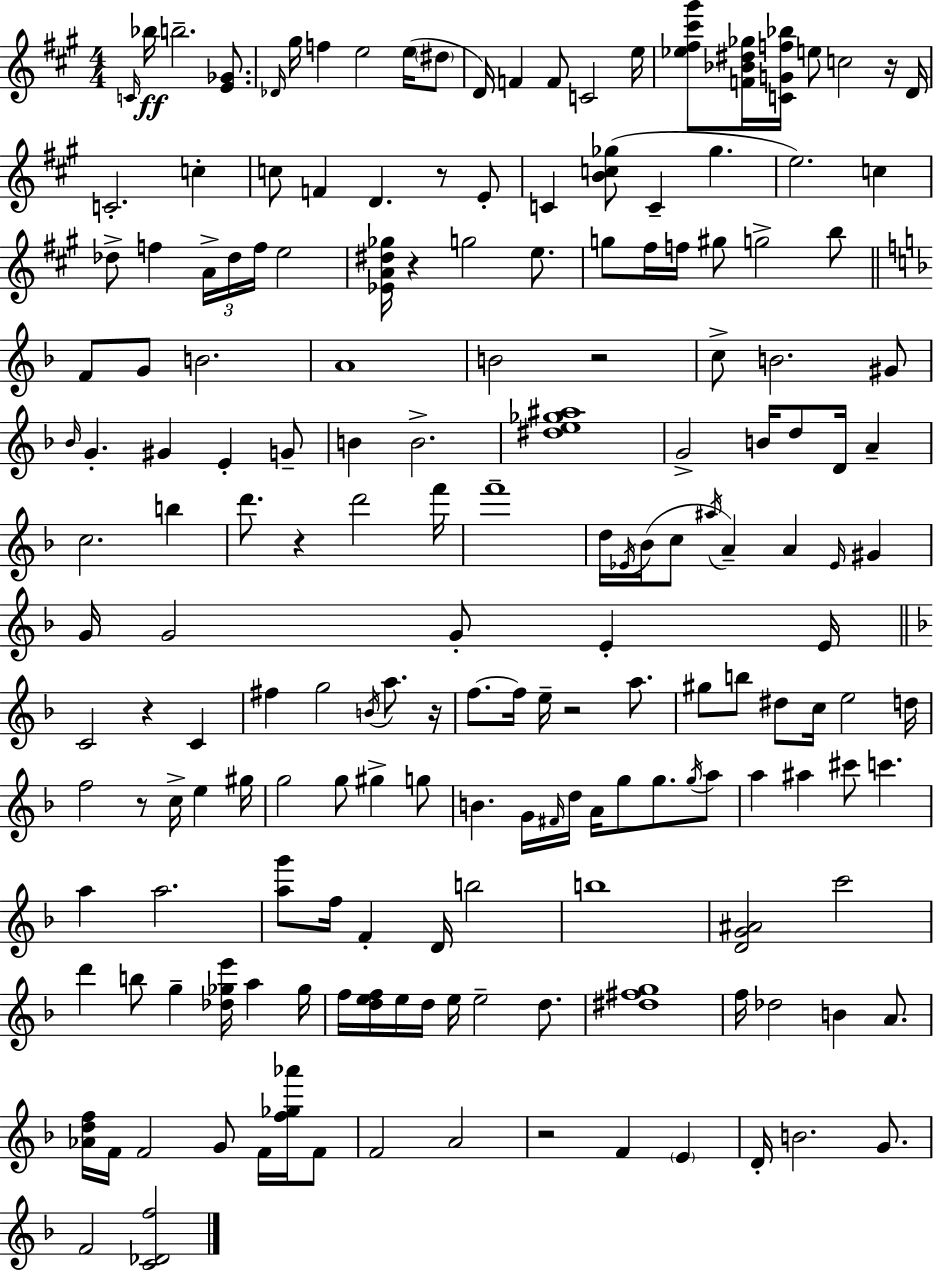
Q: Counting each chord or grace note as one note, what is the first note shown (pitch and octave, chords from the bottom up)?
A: C4